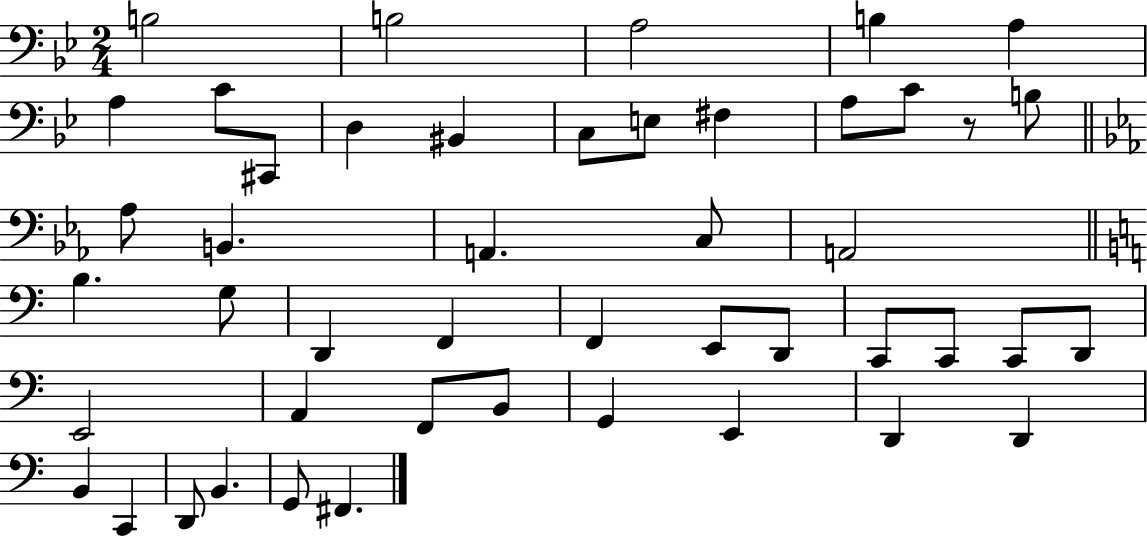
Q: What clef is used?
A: bass